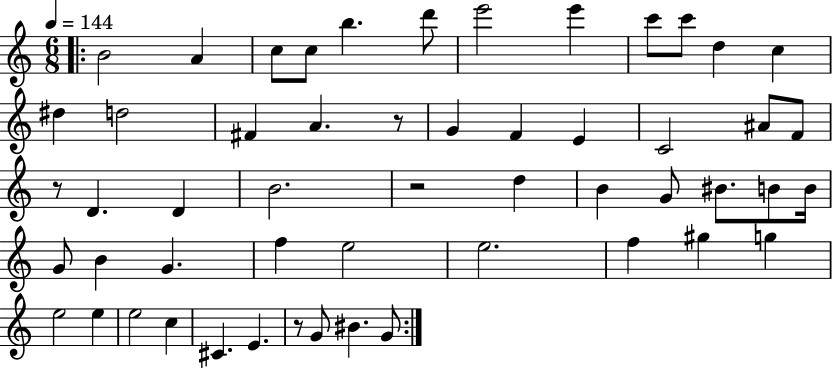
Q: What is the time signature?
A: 6/8